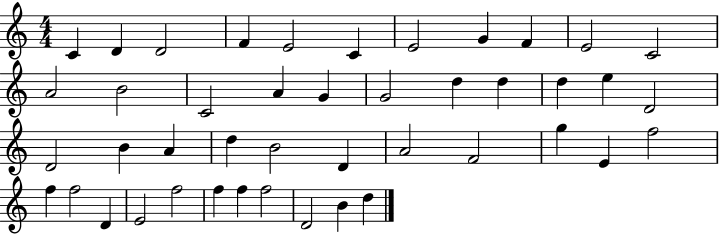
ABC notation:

X:1
T:
M:4/4
L:1/8
K:C
C2 D2 D4 | F2 E4 C2 | E4 G2 F2 | E4 C4 |
A4 B4 | C4 A2 G2 | G4 d2 d2 | d2 e2 D4 |
D4 B2 A2 | d2 B4 D2 | A4 F4 | g2 E2 f4 |
f2 f4 D2 | E4 f4 | f2 f2 f4 | D4 B2 d2 |]